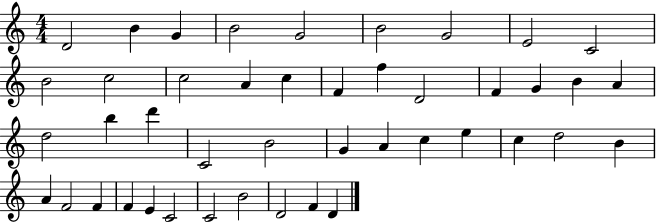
D4/h B4/q G4/q B4/h G4/h B4/h G4/h E4/h C4/h B4/h C5/h C5/h A4/q C5/q F4/q F5/q D4/h F4/q G4/q B4/q A4/q D5/h B5/q D6/q C4/h B4/h G4/q A4/q C5/q E5/q C5/q D5/h B4/q A4/q F4/h F4/q F4/q E4/q C4/h C4/h B4/h D4/h F4/q D4/q